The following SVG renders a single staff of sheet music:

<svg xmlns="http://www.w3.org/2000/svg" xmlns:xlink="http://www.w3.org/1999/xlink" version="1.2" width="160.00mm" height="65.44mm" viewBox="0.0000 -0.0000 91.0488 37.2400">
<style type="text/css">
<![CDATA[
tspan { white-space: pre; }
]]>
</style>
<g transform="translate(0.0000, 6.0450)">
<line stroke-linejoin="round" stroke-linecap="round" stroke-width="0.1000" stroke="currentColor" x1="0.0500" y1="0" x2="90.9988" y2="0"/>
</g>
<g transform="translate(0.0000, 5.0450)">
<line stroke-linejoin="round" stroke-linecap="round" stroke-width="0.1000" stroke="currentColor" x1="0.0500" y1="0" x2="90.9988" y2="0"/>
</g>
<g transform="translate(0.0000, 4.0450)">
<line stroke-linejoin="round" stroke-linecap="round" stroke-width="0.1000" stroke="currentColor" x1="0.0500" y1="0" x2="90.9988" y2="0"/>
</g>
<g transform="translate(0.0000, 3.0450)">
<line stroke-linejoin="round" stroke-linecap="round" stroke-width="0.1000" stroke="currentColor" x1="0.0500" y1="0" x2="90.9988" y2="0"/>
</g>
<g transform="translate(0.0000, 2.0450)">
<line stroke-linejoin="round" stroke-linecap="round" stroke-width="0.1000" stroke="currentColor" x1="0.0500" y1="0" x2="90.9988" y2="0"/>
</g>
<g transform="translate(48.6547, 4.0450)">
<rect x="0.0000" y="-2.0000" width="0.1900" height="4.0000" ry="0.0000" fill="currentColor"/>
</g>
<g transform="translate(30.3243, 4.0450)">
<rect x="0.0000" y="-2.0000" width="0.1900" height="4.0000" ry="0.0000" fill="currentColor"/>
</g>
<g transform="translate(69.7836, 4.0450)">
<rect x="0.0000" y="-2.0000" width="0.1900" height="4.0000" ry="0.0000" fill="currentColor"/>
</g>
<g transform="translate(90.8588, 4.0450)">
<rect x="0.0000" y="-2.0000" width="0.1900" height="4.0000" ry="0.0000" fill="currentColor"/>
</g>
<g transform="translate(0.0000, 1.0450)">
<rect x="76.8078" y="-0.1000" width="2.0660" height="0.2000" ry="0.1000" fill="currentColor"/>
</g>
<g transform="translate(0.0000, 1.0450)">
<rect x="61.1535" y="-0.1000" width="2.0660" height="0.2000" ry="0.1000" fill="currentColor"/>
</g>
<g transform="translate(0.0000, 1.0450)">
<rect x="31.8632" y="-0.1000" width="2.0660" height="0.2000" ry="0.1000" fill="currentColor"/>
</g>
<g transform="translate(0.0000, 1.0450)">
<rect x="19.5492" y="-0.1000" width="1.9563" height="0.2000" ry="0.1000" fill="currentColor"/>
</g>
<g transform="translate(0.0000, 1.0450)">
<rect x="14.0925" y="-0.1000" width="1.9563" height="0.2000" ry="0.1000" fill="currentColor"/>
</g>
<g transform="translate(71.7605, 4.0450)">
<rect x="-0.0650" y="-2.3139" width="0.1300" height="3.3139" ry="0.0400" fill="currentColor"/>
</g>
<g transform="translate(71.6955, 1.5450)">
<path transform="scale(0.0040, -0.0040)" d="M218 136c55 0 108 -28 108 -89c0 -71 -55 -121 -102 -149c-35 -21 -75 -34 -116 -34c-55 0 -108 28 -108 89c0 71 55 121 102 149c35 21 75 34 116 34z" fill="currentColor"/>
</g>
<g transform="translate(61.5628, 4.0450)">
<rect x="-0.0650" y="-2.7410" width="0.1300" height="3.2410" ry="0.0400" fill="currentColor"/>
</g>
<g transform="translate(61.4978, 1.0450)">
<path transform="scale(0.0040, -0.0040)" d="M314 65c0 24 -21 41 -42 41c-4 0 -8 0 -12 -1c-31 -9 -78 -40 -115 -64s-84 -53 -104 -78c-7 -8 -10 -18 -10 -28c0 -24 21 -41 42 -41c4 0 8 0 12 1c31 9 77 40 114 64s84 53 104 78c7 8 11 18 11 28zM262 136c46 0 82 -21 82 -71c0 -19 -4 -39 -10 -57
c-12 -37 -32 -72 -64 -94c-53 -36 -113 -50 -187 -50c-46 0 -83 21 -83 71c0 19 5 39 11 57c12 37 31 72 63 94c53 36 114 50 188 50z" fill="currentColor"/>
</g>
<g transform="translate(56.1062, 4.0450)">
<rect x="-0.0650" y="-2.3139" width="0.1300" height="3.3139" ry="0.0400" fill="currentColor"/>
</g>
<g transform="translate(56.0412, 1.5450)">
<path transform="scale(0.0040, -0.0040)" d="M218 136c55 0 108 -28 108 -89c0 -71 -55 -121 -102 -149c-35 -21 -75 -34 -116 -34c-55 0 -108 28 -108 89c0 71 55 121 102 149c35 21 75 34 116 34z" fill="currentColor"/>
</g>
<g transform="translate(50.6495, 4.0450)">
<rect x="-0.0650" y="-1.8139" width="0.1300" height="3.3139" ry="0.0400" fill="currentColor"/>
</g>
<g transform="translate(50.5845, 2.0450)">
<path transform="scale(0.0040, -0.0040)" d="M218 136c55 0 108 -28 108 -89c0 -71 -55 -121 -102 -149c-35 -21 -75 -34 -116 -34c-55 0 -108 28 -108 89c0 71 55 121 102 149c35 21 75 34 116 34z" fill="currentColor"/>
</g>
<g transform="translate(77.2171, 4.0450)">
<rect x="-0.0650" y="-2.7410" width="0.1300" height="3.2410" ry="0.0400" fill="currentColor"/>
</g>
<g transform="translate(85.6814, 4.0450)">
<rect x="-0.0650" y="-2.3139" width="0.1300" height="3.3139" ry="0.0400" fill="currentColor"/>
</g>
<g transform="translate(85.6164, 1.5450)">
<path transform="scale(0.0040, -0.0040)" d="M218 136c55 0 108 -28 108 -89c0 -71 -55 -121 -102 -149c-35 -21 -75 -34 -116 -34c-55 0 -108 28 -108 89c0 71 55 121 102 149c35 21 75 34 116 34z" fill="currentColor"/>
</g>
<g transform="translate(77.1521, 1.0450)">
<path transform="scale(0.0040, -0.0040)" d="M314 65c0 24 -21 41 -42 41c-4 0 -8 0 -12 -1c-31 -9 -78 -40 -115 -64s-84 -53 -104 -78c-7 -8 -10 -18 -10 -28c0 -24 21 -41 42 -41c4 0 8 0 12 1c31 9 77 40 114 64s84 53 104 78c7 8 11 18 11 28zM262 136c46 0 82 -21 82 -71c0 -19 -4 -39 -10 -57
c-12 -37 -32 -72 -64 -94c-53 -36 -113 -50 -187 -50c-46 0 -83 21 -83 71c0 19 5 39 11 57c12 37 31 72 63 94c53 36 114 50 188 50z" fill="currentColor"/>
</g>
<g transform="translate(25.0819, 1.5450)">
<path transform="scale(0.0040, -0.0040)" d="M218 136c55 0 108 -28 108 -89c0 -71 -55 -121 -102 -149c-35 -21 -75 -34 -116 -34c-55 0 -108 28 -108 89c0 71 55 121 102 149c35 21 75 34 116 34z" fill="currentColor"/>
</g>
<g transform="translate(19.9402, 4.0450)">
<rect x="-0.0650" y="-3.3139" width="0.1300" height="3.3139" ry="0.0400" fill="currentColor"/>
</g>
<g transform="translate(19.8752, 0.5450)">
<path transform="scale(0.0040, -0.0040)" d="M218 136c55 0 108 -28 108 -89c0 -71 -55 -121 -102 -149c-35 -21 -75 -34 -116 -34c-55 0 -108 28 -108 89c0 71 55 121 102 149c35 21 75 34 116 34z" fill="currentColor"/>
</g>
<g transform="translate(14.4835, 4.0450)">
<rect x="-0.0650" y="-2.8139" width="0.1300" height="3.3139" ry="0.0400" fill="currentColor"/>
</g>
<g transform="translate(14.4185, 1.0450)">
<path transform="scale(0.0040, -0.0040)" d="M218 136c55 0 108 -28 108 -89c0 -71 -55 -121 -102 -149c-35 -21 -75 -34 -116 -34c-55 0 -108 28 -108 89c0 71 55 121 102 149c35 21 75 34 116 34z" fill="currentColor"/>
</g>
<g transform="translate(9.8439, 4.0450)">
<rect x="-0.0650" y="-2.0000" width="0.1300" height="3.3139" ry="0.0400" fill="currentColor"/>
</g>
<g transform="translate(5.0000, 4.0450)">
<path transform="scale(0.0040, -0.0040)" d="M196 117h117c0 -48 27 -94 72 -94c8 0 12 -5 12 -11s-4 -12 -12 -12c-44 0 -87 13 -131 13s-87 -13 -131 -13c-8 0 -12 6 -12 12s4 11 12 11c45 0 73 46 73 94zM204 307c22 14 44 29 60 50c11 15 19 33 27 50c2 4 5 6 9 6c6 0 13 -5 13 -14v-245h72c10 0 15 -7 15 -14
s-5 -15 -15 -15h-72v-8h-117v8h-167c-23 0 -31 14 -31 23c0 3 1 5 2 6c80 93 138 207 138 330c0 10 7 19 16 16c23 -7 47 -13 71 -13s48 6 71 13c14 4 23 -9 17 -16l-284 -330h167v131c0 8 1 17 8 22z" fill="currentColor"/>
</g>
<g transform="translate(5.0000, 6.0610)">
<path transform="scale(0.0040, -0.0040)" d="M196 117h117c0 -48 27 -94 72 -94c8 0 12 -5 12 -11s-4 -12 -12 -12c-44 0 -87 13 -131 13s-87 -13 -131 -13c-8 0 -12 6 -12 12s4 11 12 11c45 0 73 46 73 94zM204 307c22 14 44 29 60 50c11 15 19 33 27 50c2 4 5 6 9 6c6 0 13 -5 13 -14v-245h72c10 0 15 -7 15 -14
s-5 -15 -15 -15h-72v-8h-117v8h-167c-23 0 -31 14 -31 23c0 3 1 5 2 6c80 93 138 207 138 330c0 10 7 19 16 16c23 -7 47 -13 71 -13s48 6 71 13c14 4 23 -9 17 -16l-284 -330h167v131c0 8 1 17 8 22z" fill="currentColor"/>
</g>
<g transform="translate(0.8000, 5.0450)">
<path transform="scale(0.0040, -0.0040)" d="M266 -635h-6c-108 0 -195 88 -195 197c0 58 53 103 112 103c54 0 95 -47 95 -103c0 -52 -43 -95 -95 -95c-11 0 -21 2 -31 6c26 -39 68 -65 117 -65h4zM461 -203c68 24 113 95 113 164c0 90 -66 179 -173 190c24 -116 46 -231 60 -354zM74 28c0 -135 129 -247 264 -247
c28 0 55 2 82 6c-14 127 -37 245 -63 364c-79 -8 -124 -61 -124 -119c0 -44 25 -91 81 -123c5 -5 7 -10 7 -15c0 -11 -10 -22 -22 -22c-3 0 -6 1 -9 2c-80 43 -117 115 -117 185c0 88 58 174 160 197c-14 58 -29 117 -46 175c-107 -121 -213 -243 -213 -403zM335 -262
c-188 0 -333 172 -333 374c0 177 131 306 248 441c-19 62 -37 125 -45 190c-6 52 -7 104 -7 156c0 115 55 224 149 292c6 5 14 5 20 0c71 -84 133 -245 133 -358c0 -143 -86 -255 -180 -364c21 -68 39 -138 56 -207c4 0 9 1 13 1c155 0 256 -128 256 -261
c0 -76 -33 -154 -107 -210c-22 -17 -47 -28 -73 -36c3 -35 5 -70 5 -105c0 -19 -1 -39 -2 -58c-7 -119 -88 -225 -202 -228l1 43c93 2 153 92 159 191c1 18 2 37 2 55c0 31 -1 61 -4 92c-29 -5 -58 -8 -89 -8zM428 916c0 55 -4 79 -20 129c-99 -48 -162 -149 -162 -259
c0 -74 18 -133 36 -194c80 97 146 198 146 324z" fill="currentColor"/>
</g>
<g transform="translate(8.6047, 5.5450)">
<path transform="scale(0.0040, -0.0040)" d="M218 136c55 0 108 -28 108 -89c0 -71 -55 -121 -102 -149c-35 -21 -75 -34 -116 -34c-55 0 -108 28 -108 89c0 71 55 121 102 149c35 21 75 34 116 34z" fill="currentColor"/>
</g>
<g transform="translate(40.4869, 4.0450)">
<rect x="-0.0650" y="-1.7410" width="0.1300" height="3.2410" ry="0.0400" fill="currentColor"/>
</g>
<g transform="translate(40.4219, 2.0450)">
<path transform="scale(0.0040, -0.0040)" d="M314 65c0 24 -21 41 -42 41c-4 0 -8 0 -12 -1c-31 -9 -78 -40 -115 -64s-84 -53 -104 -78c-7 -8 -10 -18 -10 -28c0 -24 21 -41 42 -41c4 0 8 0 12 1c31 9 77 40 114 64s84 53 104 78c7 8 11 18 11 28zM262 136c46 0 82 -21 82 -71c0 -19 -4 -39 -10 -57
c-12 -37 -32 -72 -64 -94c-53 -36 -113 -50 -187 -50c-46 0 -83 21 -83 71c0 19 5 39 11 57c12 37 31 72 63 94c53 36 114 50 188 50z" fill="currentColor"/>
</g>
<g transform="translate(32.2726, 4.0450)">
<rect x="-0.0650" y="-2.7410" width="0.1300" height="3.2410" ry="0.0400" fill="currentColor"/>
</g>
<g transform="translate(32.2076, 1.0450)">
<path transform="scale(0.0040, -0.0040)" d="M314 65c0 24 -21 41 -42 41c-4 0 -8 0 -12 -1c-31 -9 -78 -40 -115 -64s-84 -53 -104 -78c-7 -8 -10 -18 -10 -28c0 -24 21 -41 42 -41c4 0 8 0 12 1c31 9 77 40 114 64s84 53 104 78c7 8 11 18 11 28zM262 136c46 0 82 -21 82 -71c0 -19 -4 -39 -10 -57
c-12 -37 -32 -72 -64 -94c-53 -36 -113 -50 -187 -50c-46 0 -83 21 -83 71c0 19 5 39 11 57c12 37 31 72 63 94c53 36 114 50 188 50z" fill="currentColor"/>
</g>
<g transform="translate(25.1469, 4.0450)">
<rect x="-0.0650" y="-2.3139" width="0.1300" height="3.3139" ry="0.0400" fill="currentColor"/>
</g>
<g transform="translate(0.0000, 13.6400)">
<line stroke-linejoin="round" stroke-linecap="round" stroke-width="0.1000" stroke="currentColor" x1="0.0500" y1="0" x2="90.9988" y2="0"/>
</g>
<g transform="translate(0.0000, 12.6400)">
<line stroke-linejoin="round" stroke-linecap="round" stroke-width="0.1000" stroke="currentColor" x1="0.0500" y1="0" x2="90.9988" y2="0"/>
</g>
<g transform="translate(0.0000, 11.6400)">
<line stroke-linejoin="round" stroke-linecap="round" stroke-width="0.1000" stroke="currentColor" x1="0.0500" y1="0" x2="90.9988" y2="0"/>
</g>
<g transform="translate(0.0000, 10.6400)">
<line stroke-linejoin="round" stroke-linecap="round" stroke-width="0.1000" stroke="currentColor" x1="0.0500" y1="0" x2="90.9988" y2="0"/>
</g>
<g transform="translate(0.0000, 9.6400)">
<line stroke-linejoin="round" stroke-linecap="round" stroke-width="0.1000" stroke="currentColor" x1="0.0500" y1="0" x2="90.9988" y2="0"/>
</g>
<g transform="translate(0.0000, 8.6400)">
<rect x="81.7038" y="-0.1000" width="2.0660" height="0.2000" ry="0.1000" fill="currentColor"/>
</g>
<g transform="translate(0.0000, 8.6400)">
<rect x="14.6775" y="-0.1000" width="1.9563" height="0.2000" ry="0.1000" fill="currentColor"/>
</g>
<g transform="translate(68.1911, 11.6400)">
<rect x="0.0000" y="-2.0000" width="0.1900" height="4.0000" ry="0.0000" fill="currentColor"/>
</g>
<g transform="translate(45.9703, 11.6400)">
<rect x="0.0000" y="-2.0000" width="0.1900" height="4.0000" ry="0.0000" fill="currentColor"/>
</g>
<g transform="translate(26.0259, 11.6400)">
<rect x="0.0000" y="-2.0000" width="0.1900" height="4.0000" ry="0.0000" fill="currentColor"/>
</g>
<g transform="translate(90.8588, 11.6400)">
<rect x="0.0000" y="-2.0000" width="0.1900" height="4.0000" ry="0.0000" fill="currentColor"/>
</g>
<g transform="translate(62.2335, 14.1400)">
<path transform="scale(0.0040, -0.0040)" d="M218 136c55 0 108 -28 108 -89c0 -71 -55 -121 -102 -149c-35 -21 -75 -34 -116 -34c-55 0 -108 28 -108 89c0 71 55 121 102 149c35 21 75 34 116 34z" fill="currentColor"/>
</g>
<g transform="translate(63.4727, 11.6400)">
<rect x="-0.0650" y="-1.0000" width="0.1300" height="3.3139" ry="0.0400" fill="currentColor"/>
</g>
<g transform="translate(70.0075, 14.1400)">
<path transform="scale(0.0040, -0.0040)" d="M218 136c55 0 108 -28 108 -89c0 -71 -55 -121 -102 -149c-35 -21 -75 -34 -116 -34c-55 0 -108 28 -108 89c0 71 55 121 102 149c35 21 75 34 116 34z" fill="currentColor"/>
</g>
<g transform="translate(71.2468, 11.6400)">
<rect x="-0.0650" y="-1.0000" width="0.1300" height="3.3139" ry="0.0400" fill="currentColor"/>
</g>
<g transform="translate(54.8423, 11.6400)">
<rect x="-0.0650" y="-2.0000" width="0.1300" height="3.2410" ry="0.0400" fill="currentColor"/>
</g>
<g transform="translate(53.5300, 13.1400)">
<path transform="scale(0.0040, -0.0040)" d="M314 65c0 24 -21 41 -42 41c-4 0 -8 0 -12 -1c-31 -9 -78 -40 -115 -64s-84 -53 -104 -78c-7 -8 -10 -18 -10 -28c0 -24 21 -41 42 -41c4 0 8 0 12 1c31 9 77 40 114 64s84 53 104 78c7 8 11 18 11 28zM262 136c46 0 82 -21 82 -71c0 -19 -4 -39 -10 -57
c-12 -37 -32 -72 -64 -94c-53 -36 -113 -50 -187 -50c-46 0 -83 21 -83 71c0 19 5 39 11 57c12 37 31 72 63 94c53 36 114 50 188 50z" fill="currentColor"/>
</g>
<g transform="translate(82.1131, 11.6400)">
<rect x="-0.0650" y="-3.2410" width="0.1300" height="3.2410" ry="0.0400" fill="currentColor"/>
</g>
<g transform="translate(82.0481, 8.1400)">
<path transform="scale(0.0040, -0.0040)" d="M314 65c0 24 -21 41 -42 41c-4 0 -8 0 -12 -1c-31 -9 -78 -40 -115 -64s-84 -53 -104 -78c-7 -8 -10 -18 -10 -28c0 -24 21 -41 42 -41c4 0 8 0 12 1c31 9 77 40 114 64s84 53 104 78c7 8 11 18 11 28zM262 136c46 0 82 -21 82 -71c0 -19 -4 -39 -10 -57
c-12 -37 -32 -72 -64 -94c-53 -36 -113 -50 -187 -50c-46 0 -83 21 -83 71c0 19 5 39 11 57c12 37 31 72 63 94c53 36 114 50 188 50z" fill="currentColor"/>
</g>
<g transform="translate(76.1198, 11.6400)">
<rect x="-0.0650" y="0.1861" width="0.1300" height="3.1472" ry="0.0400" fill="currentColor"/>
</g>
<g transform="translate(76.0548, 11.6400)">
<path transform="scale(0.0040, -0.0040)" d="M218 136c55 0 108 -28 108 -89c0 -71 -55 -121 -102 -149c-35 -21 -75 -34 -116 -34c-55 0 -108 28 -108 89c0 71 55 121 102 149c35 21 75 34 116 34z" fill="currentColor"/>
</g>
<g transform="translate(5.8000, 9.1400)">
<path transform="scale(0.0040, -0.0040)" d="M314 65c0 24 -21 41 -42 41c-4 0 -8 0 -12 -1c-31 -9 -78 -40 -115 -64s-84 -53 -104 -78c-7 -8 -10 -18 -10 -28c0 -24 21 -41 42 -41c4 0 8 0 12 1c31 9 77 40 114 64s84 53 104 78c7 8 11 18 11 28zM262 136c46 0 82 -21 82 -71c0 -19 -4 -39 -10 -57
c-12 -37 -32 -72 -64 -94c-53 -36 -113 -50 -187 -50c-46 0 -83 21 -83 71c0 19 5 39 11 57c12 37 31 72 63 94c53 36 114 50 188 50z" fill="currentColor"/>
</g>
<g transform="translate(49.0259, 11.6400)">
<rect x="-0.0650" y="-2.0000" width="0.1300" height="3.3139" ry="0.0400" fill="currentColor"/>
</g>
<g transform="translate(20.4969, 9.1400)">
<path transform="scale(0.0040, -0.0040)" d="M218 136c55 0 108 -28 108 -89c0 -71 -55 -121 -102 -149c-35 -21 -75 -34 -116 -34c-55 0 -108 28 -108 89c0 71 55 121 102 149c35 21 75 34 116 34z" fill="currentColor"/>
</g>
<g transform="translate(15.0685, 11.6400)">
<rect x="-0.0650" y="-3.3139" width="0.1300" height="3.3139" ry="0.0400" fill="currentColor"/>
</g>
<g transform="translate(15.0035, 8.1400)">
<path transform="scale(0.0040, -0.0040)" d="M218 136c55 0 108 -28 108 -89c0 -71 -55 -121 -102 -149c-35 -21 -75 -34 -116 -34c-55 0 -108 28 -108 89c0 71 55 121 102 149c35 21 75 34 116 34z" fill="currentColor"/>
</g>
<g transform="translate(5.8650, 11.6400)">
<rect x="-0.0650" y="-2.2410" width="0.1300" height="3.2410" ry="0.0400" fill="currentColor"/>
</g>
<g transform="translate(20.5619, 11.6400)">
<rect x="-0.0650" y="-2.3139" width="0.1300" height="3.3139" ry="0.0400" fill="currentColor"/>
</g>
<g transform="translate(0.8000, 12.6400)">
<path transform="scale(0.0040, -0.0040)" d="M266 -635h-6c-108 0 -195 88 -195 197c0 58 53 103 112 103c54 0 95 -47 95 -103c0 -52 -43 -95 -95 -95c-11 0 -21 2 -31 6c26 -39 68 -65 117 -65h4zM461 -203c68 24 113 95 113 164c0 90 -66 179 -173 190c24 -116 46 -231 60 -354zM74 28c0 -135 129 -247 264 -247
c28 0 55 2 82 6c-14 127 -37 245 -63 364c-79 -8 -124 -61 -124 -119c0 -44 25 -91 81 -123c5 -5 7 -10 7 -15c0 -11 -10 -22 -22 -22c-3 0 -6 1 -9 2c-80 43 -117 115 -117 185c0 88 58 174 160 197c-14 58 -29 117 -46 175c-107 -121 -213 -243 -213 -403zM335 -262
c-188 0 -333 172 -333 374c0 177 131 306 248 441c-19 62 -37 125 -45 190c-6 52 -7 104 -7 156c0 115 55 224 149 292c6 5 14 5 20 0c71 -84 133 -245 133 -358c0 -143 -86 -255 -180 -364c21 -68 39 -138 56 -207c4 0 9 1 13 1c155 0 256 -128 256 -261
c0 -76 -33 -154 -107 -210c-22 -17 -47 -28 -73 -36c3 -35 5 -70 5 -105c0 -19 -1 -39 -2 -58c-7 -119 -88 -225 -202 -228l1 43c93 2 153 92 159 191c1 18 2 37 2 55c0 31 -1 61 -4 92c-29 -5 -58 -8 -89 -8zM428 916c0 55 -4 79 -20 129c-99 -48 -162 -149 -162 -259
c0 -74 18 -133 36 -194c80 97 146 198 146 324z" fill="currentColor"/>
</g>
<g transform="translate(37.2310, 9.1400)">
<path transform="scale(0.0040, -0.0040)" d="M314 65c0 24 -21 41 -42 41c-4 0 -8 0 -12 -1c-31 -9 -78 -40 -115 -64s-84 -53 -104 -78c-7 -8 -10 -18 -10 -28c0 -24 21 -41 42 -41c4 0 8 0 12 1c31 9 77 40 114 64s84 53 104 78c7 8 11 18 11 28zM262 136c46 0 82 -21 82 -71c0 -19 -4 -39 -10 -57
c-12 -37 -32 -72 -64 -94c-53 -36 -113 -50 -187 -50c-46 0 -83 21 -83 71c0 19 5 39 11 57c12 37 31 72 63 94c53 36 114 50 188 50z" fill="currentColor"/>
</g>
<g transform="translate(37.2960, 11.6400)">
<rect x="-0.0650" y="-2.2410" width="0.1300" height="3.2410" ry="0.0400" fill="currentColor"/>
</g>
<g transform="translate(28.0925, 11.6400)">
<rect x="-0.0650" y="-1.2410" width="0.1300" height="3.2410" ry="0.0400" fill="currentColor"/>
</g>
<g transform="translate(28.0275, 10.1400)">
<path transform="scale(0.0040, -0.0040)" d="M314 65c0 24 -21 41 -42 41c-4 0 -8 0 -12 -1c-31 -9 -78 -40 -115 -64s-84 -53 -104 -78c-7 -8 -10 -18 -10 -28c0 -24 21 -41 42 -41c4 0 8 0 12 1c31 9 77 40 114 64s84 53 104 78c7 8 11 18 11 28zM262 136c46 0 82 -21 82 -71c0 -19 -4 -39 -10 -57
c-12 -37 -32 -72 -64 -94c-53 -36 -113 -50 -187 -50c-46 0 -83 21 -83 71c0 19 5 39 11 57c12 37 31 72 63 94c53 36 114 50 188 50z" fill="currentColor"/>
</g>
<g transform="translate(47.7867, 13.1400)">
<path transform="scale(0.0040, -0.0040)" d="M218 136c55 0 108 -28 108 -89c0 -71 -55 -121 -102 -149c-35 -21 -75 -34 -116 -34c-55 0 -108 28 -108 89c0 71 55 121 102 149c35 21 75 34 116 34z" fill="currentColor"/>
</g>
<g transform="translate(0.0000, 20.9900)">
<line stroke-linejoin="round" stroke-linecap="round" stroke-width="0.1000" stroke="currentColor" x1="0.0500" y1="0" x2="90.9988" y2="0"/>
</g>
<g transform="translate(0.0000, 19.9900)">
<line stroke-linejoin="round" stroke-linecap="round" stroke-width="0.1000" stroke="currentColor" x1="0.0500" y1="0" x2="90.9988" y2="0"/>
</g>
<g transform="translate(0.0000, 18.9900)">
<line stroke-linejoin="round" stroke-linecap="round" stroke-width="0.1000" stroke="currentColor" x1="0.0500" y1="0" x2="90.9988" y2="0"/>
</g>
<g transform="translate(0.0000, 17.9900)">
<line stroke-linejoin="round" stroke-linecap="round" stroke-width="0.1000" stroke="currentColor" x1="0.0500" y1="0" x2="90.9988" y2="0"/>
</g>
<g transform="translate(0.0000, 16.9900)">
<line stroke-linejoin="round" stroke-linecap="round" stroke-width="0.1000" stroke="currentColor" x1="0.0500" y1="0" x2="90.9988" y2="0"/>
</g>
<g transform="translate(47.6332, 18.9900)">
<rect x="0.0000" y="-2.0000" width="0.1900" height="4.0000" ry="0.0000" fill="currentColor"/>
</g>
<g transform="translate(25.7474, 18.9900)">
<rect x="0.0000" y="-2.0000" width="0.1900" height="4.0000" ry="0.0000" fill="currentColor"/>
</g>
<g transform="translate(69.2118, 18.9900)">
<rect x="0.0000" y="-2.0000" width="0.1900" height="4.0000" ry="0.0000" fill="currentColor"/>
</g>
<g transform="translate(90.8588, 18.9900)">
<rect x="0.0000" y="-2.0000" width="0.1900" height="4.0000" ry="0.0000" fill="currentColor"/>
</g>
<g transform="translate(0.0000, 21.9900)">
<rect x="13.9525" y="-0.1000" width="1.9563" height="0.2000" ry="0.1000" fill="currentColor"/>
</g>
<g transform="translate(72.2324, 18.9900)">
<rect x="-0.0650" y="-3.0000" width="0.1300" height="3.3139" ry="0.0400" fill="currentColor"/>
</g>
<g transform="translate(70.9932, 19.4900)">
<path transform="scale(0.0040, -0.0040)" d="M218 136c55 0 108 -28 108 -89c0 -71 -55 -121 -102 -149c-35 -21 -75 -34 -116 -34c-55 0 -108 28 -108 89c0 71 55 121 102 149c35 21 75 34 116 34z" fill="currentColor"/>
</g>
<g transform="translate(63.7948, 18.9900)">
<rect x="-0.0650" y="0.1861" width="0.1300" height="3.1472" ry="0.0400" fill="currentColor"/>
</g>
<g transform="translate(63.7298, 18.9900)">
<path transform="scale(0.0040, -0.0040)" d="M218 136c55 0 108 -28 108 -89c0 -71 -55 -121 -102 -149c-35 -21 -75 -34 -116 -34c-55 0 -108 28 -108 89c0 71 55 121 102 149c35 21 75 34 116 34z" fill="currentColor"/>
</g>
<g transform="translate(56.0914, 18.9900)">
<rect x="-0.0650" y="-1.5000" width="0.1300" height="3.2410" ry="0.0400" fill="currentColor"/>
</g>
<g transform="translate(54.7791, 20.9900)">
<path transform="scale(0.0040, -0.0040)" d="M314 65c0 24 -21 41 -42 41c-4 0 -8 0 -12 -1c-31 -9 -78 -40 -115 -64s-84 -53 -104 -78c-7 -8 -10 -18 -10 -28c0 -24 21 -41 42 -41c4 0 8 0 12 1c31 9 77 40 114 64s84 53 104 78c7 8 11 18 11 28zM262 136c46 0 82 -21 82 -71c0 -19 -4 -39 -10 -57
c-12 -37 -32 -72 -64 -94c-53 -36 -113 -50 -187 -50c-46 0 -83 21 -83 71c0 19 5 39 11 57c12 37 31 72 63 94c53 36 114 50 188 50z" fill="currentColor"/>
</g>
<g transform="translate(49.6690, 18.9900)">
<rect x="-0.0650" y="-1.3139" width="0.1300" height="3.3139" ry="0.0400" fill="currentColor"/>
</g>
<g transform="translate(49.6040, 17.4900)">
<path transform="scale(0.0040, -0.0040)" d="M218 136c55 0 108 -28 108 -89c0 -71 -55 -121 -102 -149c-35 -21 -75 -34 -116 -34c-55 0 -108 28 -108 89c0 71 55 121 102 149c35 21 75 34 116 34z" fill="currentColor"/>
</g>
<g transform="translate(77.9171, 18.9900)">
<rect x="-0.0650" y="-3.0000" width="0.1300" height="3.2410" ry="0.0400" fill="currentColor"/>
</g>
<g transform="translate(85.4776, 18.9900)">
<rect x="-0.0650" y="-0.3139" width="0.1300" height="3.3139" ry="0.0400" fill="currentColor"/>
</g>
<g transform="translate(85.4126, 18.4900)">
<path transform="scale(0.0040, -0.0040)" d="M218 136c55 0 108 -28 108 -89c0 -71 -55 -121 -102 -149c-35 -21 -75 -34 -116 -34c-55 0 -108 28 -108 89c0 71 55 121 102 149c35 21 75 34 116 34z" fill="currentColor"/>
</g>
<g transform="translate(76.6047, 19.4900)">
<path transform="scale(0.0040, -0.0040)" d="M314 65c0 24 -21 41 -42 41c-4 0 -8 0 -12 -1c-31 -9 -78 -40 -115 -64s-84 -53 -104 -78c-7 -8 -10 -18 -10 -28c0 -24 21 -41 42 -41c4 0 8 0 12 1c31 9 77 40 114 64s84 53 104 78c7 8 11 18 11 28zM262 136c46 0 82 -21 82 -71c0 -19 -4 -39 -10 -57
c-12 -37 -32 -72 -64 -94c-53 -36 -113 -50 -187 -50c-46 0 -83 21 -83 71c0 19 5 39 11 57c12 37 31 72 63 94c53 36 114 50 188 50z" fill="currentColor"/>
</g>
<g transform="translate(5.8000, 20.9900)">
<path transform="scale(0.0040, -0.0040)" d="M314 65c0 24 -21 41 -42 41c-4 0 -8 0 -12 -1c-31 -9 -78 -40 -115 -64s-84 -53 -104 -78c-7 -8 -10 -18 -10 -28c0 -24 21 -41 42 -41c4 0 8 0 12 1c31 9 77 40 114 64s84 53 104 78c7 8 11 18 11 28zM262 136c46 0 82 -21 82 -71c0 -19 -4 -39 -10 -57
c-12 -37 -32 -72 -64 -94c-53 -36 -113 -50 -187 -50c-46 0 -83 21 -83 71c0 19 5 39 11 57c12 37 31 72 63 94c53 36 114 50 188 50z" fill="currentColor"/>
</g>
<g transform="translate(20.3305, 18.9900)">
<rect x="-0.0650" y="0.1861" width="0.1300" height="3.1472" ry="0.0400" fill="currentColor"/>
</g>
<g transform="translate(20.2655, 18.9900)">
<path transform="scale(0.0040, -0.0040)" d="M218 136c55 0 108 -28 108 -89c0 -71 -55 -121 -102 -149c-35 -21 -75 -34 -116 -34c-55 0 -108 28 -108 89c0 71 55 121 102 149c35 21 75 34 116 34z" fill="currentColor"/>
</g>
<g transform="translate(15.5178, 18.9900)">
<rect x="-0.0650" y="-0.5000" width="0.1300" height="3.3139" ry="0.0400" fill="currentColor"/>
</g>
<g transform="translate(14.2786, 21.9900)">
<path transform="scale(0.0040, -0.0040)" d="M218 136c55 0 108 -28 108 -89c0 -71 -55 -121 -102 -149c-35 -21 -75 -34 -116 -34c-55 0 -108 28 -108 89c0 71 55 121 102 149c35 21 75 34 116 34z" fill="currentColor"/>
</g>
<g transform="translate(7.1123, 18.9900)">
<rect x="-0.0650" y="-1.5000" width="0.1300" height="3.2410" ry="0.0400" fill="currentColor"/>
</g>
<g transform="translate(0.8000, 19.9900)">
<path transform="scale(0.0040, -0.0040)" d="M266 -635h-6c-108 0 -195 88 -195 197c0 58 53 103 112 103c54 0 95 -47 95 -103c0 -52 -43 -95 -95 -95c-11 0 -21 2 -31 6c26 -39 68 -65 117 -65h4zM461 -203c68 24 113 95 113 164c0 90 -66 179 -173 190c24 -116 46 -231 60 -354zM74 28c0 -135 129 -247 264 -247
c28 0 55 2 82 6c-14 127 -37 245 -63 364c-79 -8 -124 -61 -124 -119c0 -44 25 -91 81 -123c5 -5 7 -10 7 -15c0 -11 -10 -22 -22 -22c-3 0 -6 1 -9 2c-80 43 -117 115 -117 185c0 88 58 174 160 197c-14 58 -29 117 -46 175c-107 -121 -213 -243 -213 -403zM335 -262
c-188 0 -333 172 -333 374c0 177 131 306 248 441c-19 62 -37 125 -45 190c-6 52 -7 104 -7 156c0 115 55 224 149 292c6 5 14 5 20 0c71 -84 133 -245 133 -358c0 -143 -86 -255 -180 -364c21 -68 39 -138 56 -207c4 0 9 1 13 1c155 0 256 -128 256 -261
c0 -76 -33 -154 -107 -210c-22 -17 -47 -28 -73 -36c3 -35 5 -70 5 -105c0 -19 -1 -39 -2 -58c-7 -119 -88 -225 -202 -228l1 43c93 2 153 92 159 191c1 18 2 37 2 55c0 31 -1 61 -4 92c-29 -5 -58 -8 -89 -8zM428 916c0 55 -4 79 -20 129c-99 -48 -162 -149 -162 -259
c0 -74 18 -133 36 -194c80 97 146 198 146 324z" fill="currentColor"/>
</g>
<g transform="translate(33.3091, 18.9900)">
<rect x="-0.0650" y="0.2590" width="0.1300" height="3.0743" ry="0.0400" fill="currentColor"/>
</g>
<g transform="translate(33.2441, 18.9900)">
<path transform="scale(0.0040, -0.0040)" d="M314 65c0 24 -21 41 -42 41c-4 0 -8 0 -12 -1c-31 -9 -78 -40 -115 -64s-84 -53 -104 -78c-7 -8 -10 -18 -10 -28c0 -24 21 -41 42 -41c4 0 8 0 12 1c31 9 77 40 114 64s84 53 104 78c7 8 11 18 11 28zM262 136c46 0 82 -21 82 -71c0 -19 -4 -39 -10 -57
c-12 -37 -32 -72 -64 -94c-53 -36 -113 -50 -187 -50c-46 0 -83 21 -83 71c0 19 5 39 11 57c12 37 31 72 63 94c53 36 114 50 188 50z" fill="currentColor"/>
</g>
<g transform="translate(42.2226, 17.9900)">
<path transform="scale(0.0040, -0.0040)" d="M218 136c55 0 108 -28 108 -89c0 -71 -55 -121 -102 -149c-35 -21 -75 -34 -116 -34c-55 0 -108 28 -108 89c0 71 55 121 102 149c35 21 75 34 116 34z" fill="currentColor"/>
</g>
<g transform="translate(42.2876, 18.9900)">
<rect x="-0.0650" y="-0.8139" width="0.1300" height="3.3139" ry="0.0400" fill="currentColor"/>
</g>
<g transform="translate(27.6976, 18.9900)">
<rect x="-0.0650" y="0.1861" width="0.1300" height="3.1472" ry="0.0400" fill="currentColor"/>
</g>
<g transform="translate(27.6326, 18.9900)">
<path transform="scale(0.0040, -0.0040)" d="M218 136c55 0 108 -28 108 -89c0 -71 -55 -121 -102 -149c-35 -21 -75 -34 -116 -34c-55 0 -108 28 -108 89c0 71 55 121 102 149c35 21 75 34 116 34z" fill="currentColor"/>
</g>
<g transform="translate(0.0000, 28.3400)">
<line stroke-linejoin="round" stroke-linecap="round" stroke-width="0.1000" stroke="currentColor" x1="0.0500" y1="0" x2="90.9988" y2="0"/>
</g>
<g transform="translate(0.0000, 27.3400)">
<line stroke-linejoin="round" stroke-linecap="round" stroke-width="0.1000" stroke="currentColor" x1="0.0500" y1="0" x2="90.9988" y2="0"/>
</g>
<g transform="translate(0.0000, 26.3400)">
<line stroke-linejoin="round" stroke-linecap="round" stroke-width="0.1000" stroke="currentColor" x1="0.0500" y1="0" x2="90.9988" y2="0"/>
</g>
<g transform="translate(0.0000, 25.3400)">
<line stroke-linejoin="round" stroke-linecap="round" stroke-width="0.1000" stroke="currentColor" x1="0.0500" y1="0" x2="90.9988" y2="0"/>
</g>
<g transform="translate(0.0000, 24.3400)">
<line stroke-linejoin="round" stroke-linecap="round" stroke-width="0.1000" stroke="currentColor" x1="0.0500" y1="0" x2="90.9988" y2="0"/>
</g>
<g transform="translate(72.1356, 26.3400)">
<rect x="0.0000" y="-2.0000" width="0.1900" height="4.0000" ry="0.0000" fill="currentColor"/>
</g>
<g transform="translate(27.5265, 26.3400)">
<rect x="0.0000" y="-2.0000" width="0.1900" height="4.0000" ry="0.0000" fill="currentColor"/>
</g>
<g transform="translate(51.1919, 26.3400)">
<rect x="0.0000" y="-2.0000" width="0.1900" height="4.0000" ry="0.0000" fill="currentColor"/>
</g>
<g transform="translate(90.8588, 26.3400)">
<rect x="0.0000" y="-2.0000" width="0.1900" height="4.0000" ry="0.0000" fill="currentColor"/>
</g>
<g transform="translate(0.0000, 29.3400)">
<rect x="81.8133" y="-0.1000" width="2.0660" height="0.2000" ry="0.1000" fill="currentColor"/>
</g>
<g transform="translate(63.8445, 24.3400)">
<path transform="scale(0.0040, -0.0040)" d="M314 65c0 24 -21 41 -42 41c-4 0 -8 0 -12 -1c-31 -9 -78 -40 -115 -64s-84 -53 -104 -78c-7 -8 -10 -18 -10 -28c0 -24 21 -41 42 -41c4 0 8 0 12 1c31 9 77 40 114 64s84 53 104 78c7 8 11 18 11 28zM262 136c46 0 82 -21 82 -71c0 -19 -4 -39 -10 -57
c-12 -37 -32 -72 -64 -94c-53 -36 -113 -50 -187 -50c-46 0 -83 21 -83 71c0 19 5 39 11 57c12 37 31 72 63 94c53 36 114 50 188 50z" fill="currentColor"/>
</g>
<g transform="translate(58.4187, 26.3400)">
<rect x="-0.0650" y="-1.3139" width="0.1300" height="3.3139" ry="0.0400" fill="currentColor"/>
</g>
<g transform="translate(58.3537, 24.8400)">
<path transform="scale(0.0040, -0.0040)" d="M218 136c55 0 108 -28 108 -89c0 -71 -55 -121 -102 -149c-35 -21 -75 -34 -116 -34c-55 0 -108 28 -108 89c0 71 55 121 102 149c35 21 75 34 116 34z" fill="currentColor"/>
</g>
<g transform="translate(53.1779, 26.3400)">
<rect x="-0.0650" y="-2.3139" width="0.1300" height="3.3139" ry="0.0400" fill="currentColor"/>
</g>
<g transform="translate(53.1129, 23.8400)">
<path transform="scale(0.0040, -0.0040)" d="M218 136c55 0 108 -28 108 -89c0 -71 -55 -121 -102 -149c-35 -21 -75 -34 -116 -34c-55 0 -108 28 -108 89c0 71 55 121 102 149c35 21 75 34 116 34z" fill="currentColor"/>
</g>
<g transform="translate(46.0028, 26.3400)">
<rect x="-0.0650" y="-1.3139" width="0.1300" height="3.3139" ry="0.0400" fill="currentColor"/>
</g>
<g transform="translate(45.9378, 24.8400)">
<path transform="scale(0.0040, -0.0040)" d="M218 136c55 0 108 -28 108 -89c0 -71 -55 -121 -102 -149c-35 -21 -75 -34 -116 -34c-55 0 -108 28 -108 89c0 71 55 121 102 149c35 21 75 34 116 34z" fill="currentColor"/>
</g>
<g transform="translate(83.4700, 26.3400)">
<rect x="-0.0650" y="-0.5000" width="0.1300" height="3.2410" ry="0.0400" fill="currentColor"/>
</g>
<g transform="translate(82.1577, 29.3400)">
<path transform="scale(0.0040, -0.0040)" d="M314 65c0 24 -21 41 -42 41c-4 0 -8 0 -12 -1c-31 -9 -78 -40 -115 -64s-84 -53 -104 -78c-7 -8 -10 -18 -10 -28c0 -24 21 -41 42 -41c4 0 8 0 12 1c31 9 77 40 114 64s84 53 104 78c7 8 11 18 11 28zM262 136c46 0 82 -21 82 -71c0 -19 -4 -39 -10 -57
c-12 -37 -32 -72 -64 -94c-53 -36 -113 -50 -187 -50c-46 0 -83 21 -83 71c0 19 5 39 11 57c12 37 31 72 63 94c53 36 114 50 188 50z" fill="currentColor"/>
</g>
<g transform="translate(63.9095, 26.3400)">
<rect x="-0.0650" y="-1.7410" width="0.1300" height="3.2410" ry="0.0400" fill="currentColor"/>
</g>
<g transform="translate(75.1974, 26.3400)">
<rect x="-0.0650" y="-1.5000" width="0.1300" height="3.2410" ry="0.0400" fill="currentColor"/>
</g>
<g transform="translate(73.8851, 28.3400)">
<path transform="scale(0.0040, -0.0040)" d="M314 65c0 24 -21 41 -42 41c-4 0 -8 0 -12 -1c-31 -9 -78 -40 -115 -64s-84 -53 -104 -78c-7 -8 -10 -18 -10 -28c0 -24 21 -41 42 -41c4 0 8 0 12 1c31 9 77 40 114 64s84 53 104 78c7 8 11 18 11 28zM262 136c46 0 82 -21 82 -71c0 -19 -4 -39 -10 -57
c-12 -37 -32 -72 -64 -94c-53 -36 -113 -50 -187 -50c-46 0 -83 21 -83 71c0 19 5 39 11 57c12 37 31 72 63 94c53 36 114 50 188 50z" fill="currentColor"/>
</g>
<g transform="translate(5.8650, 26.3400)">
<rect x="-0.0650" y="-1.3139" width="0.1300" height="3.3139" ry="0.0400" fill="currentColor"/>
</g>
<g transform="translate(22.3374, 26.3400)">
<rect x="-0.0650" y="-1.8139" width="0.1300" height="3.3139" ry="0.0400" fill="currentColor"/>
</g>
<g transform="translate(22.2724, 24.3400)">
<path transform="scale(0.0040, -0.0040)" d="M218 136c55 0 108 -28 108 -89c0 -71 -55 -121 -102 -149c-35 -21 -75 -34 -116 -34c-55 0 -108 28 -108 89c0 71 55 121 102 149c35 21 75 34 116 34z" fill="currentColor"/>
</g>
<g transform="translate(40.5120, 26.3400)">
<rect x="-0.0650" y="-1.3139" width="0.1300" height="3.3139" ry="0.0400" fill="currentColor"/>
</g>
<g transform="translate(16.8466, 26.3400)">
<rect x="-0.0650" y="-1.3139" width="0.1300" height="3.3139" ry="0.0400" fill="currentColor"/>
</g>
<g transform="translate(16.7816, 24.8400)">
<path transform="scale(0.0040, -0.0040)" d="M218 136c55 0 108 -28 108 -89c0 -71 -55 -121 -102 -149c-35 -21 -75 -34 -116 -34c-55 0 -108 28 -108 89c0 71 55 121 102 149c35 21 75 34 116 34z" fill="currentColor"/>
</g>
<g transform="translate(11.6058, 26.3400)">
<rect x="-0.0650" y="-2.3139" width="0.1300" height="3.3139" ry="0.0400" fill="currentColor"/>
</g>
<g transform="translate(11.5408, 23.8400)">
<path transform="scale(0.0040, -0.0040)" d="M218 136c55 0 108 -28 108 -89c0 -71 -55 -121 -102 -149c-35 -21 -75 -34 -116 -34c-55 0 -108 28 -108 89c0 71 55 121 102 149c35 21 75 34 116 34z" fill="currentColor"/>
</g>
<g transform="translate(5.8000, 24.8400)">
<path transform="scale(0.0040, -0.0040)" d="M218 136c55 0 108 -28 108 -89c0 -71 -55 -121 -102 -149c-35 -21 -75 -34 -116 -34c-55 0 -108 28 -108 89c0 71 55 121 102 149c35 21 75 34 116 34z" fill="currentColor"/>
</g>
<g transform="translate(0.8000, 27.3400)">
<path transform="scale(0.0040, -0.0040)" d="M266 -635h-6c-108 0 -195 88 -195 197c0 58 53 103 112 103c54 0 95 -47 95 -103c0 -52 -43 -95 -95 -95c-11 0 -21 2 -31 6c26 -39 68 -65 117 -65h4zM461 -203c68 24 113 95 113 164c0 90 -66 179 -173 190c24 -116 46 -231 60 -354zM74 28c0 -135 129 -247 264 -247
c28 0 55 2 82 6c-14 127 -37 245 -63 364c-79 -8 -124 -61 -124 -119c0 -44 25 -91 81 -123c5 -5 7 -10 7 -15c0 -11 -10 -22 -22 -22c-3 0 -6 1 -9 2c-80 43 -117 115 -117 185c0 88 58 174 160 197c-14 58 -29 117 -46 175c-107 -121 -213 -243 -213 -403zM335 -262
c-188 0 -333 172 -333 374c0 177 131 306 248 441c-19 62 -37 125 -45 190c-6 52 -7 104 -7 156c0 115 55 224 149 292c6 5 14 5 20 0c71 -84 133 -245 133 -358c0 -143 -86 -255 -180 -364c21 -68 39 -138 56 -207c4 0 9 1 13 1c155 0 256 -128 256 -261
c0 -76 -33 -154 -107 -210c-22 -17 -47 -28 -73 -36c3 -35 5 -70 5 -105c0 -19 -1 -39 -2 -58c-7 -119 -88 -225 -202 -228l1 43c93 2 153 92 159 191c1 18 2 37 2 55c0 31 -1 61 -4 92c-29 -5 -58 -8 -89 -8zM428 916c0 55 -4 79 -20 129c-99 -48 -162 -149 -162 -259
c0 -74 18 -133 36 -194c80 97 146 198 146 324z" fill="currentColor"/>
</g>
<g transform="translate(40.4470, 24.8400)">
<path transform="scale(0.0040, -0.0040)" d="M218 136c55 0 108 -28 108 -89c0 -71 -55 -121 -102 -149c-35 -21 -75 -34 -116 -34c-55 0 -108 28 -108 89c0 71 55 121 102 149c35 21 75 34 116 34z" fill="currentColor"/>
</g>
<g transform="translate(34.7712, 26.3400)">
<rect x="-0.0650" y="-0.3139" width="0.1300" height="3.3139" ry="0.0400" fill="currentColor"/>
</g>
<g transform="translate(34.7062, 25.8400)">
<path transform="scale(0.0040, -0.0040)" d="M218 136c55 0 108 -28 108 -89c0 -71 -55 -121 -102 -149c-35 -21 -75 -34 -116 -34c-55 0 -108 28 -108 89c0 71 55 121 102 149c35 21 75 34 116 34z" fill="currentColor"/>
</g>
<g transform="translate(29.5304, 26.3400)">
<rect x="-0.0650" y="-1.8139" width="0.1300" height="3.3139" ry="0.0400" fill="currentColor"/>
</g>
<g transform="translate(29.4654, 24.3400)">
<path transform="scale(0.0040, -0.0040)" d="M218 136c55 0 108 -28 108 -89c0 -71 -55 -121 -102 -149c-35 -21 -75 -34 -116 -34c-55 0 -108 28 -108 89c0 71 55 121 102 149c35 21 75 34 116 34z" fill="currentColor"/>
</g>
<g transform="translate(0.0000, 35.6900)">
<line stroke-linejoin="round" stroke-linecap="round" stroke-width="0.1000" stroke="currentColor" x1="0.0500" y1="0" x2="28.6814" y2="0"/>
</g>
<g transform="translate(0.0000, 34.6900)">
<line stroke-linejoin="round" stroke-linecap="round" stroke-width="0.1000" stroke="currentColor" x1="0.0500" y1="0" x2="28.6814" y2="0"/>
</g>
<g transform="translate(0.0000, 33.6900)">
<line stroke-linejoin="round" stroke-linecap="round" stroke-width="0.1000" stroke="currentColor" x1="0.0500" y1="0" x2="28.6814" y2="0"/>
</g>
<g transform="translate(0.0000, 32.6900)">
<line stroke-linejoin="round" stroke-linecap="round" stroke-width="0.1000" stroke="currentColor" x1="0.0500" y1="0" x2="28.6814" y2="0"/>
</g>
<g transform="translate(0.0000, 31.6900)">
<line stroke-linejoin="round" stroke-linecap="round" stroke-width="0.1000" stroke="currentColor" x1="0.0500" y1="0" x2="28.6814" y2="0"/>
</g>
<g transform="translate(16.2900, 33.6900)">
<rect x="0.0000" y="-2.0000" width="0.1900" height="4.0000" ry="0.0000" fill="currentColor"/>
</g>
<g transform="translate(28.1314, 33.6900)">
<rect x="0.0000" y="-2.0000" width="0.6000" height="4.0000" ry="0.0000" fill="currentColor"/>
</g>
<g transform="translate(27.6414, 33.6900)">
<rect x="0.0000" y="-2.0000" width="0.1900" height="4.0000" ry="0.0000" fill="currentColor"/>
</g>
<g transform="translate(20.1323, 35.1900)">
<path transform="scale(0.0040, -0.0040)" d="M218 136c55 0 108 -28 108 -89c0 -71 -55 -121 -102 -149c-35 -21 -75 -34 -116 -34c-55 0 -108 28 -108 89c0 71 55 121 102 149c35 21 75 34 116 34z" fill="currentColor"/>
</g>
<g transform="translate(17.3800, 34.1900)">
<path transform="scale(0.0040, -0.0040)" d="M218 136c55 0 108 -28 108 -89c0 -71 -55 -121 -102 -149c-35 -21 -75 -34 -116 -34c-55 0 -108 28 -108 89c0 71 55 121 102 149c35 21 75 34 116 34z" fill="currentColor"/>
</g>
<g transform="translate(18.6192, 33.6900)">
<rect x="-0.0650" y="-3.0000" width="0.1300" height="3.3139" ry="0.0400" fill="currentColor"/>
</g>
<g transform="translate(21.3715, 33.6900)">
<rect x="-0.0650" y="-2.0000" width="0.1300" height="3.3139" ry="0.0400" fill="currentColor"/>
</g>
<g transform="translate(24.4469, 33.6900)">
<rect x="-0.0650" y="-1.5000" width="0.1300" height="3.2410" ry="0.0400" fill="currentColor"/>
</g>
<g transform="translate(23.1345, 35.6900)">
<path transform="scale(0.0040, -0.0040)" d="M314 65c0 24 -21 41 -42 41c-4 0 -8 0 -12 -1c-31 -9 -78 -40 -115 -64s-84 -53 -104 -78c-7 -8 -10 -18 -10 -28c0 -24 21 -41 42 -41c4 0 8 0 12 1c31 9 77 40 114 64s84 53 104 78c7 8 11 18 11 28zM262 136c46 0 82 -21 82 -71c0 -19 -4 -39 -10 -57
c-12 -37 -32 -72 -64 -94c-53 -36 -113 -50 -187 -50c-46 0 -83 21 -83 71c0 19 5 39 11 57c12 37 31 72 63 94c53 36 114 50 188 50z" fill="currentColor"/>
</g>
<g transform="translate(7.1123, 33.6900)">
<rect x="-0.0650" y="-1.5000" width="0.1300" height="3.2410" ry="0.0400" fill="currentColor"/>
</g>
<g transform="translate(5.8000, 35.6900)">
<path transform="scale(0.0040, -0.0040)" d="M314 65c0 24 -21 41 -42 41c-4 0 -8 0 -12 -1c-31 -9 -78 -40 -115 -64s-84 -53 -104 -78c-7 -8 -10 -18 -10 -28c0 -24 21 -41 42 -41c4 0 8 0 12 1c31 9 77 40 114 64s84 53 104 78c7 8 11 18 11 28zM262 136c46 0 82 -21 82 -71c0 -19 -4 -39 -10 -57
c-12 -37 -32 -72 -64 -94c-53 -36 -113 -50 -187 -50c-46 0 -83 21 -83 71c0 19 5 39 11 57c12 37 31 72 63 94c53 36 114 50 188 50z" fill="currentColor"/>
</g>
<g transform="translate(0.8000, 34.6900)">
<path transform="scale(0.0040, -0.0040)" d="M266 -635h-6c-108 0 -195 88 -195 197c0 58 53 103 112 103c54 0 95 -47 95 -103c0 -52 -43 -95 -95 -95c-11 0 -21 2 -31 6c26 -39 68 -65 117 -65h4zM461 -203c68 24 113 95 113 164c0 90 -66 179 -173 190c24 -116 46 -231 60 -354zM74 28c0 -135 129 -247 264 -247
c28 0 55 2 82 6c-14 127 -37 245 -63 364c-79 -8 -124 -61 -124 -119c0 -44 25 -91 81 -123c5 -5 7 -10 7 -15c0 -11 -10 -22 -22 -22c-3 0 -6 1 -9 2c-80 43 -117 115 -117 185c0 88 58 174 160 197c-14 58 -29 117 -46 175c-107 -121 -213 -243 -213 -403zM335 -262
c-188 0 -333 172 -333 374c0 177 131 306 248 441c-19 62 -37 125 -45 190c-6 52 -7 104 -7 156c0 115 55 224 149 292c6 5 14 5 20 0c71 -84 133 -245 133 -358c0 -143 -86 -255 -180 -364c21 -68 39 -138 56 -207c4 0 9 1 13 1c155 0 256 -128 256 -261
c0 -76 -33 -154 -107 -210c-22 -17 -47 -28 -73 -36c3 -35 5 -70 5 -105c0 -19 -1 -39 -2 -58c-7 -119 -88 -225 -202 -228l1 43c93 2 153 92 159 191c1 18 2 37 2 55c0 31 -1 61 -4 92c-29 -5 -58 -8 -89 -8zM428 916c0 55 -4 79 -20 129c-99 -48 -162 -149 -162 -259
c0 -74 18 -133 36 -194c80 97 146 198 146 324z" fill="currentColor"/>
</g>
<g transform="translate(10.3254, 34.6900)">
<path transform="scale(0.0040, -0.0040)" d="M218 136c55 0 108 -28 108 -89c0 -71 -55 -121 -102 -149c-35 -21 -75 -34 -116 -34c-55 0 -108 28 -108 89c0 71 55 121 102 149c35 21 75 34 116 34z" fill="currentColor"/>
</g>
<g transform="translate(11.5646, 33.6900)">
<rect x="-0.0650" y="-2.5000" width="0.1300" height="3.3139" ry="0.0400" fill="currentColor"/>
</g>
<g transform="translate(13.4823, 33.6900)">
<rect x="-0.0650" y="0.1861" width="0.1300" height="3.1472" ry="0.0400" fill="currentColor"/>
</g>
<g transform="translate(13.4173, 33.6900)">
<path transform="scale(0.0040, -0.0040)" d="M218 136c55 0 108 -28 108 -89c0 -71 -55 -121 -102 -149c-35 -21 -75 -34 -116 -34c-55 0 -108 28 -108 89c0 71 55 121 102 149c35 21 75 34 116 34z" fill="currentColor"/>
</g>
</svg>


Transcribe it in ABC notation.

X:1
T:
M:4/4
L:1/8
K:C
F2 a2 b2 g2 | a4 f4 | f2 g2 a4 | g2 a4 g2 |
g4 b2 g2 | e4 g4 | F2 F4 D2 | D2 B2 b4 |
E4 C2 B2 | B2 B4 d2 | e2 E4 B2 | A2 A4 c2 |
e2 g2 e2 f2 | f2 c2 e2 e2 | g2 e2 f4 | E4 C4 |
E4 G2 B2 | A2 F2 E4 |]